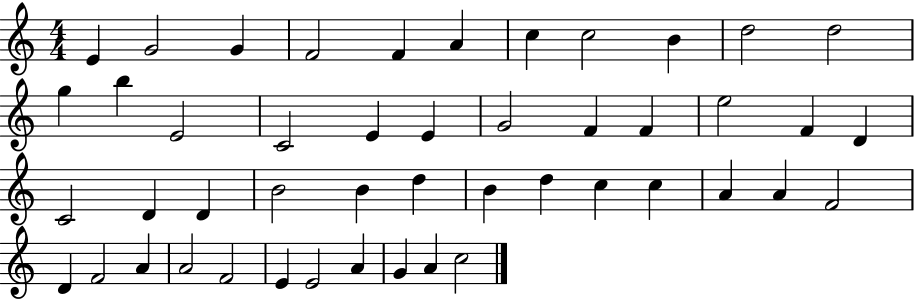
X:1
T:
M:4/4
L:1/8
K:C
E2 G4 G2 | F4 F2 A2 | c2 c4 B2 | d4 d4 |
g2 b2 E4 | C4 E2 E2 | G4 F2 F2 | e4 F2 D2 |
C4 D2 D2 | B4 B2 d2 | B2 d2 c2 c2 | A2 A2 F4 |
D2 F4 A2 | A4 F4 | E2 E4 A2 | G2 A2 c4 |]